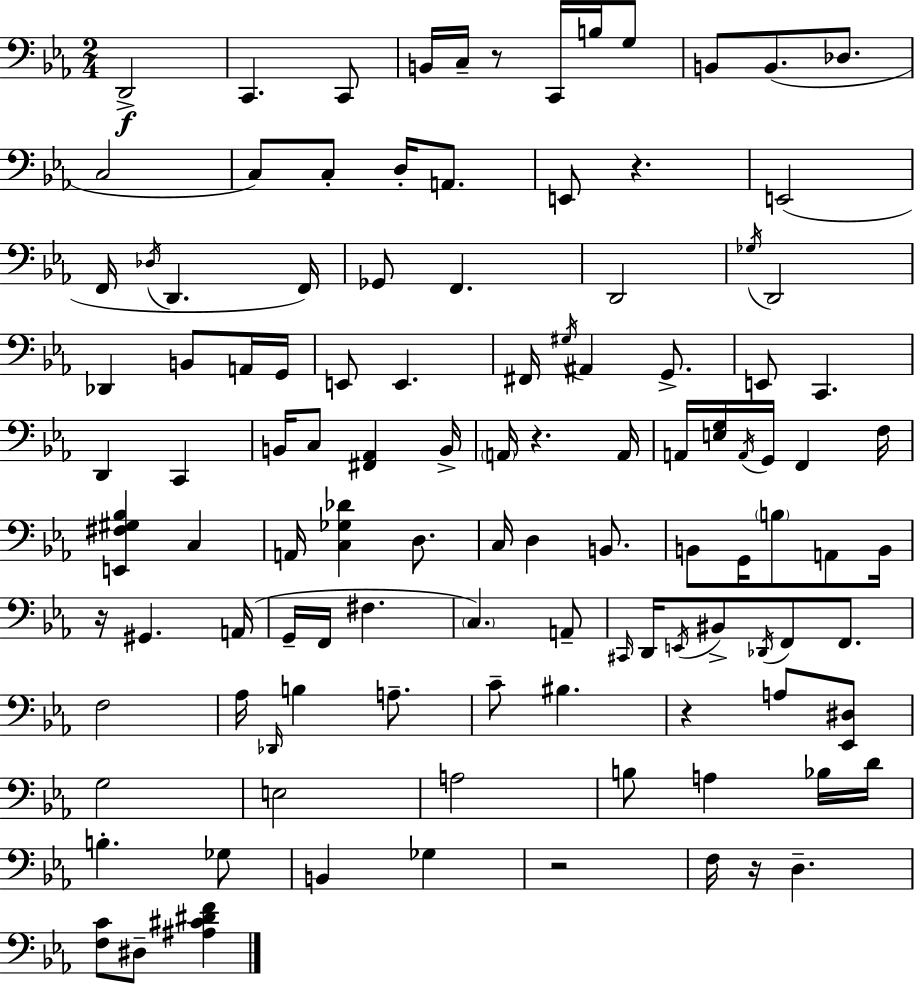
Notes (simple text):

D2/h C2/q. C2/e B2/s C3/s R/e C2/s B3/s G3/e B2/e B2/e. Db3/e. C3/h C3/e C3/e D3/s A2/e. E2/e R/q. E2/h F2/s {Db3/s} D2/q. F2/s Gb2/e F2/q. D2/h {Gb3/s} D2/h Db2/q B2/e A2/s G2/s E2/e E2/q. F#2/s {G#3/s} A#2/q G2/e. E2/e C2/q. D2/q C2/q B2/s C3/e [F#2,Ab2]/q B2/s A2/s R/q. A2/s A2/s [E3,G3]/s {A2/s} G2/s F2/q F3/s [E2,F#3,G#3,Bb3]/q C3/q A2/s [C3,Gb3,Db4]/q D3/e. C3/s D3/q B2/e. B2/e G2/s B3/e A2/e B2/s R/s G#2/q. A2/s G2/s F2/s F#3/q. C3/q. A2/e {C#2/s} D2/s {E2/s} B#2/e {Db2/s} F2/e F2/e. F3/h Ab3/s {Db2/s} B3/q A3/e. C4/e B#3/q. R/q A3/e [Eb2,D#3]/e G3/h E3/h A3/h B3/e A3/q Bb3/s D4/s B3/q. Gb3/e B2/q Gb3/q R/h F3/s R/s D3/q. [F3,C4]/e D#3/e [A#3,C#4,D#4,F4]/q